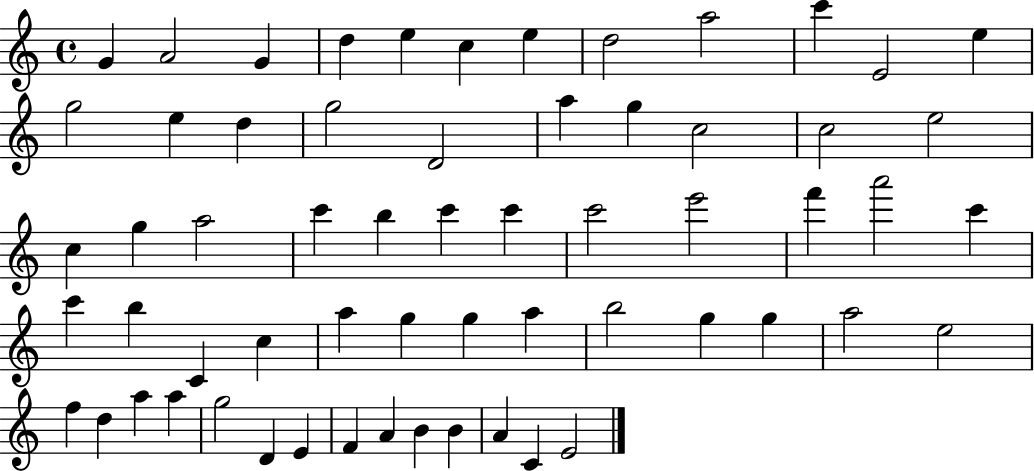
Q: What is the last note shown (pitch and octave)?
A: E4